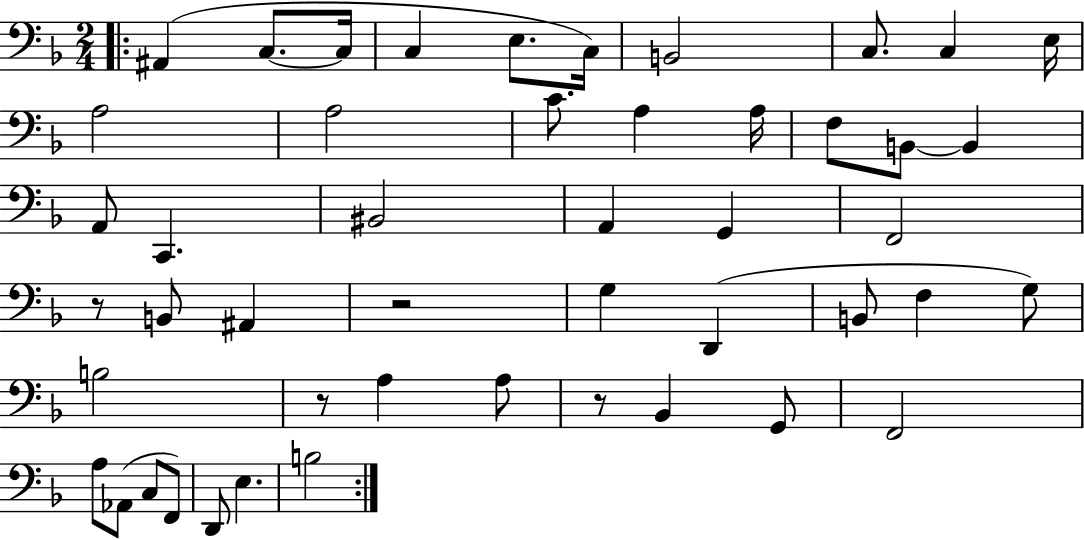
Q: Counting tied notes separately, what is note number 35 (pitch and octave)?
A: Bb2